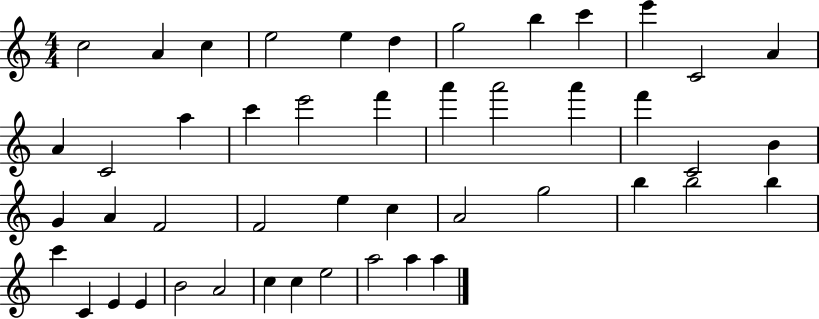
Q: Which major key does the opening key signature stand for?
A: C major